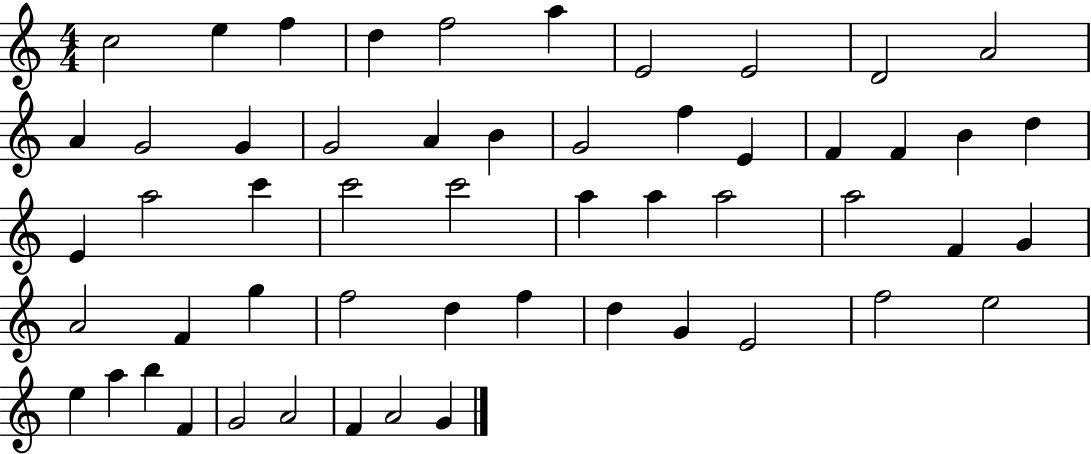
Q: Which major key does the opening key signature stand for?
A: C major